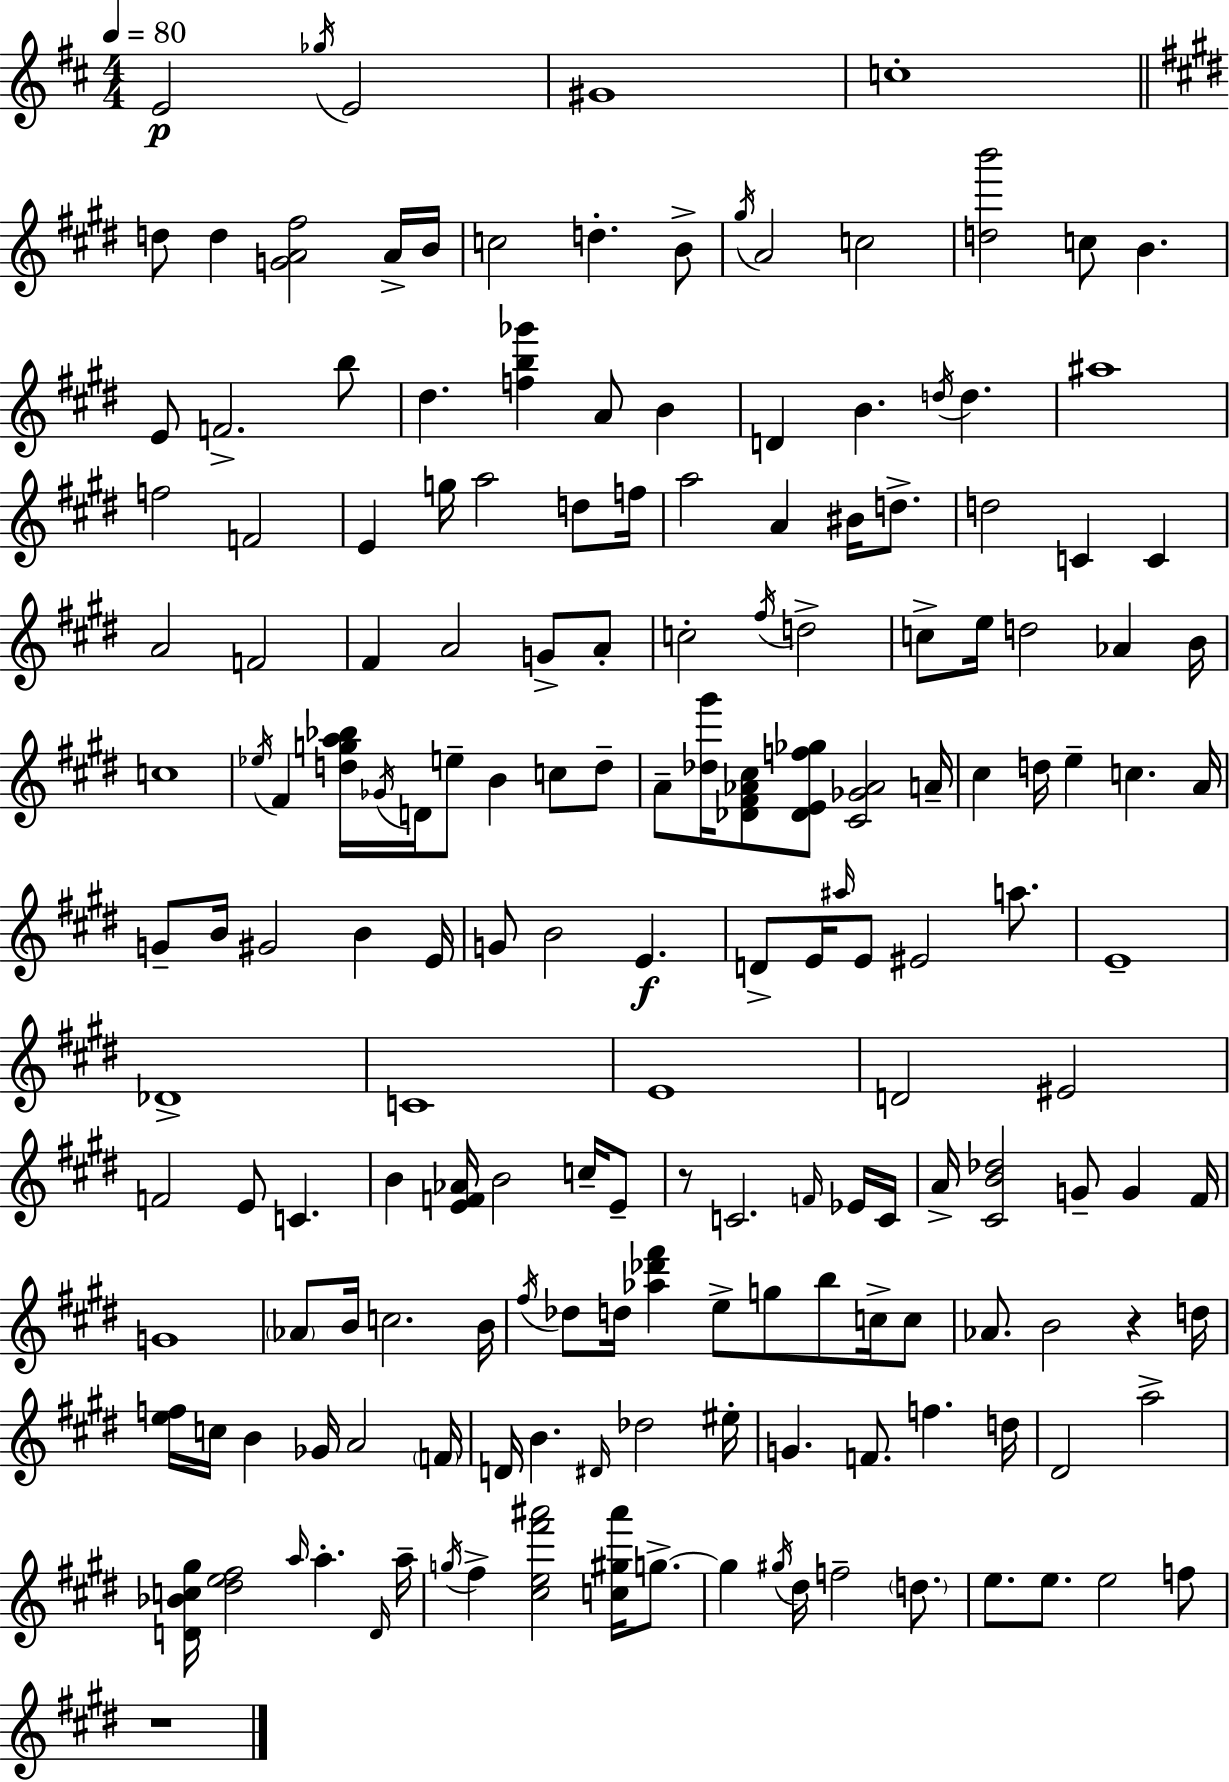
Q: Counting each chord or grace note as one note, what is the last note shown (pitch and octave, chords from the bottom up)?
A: F5